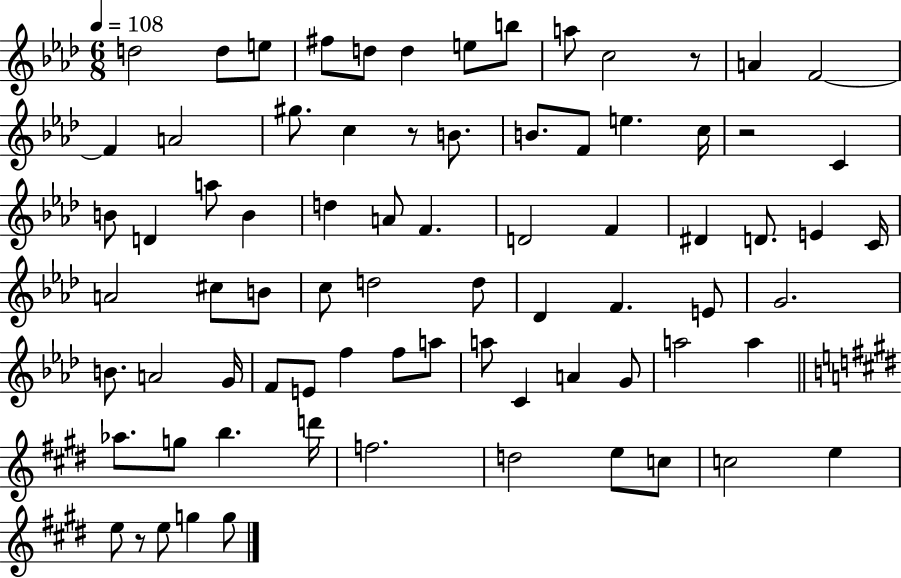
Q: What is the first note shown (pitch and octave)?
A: D5